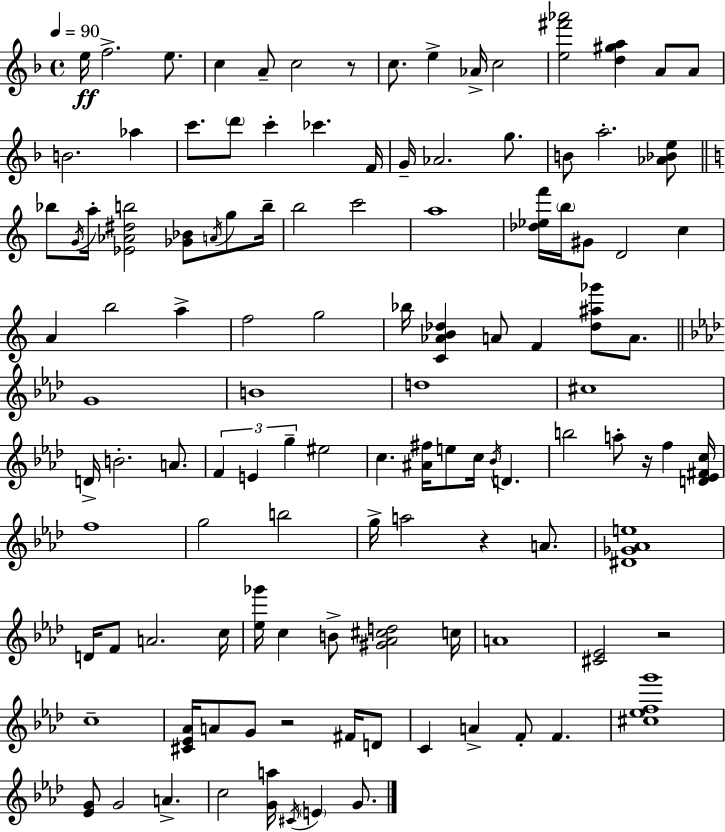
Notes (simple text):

E5/s F5/h. E5/e. C5/q A4/e C5/h R/e C5/e. E5/q Ab4/s C5/h [E5,F#6,Ab6]/h [D5,G#5,A5]/q A4/e A4/e B4/h. Ab5/q C6/e. D6/e C6/q Cb6/q. F4/s G4/s Ab4/h. G5/e. B4/e A5/h. [Ab4,Bb4,E5]/e Bb5/e {G4/s} A5/s [Eb4,Ab4,D#5,B5]/h [Gb4,Bb4]/e {A4/s} G5/e B5/s B5/h C6/h A5/w [Db5,Eb5,F6]/s B5/s G#4/e D4/h C5/q A4/q B5/h A5/q F5/h G5/h Bb5/s [C4,Ab4,B4,Db5]/q A4/e F4/q [Db5,A#5,Gb6]/e A4/e. G4/w B4/w D5/w C#5/w D4/s B4/h. A4/e. 3(F4/q E4/q G5/q) E#5/h C5/q. [A#4,F#5]/s E5/e C5/s {Bb4/s} D4/q. B5/h A5/e R/s F5/q [D4,Eb4,F#4,C5]/s F5/w G5/h B5/h G5/s A5/h R/q A4/e. [D#4,Gb4,Ab4,E5]/w D4/s F4/e A4/h. C5/s [Eb5,Gb6]/s C5/q B4/e [G#4,Ab4,C#5,D5]/h C5/s A4/w [C#4,Eb4]/h R/h C5/w [C#4,Eb4,Ab4]/s A4/e G4/e R/h F#4/s D4/e C4/q A4/q F4/e F4/q. [C#5,Eb5,F5,G6]/w [Eb4,G4]/e G4/h A4/q. C5/h [G4,A5]/s {C#4/s} E4/q G4/e.